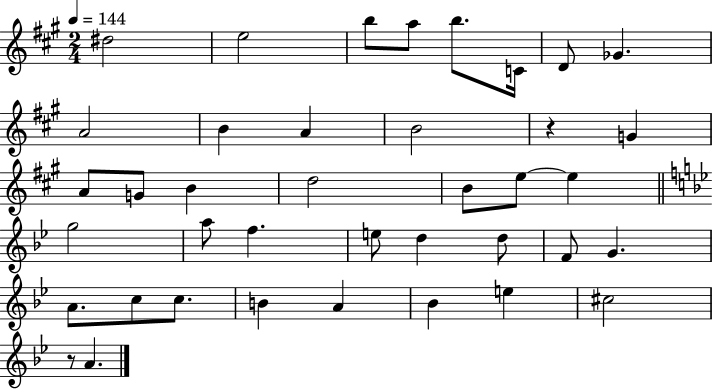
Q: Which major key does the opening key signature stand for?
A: A major